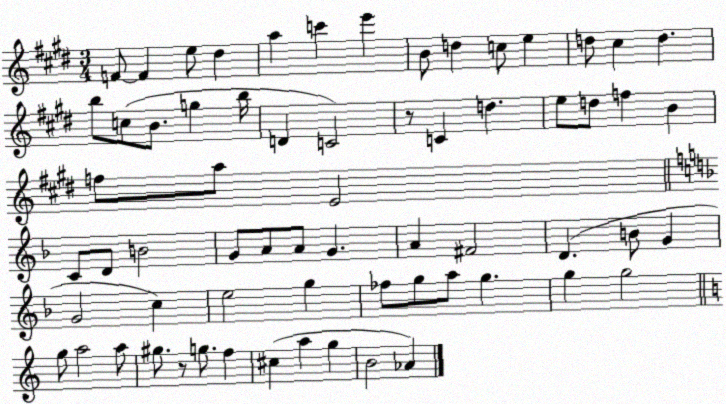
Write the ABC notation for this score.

X:1
T:
M:3/4
L:1/8
K:E
=F- =F2 e d2 | a2 =c'2 e'2 | B =d2 =c e2 | =d c2 =d3 |
b (=c B3/2 =g2 b/2 | =D2 =C4) | z =C2 =d3 | e =d =f2 B2 |
=f a E4 ||
K:Dm
C D =B4 | G A A G3 | A2 ^F4 | (D3 =B G2 |
G4 c2) | e4 g2 | _f g a g3 | g2 g4 ||
K:C
g a4 a | ^g3/2 z =g3/2 f2 | (^c2 a2 g2 | B4 _A2) |]